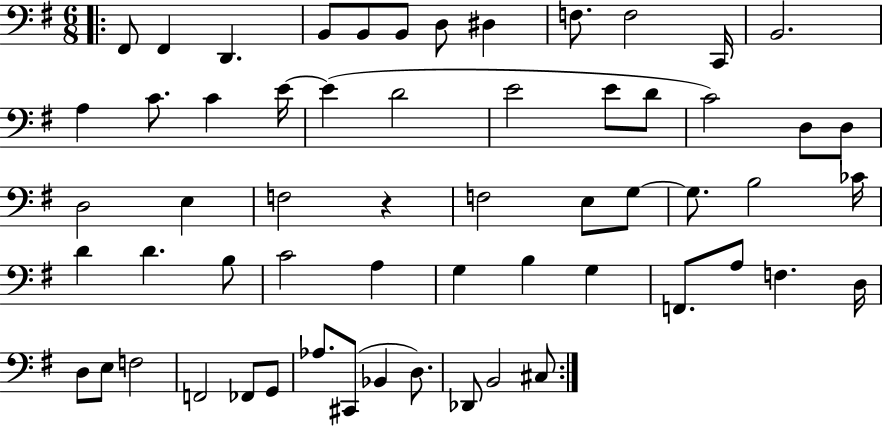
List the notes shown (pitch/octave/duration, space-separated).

F#2/e F#2/q D2/q. B2/e B2/e B2/e D3/e D#3/q F3/e. F3/h C2/s B2/h. A3/q C4/e. C4/q E4/s E4/q D4/h E4/h E4/e D4/e C4/h D3/e D3/e D3/h E3/q F3/h R/q F3/h E3/e G3/e G3/e. B3/h Cb4/s D4/q D4/q. B3/e C4/h A3/q G3/q B3/q G3/q F2/e. A3/e F3/q. D3/s D3/e E3/e F3/h F2/h Fb2/e G2/e Ab3/e. C#2/e Bb2/q D3/e. Db2/e B2/h C#3/e